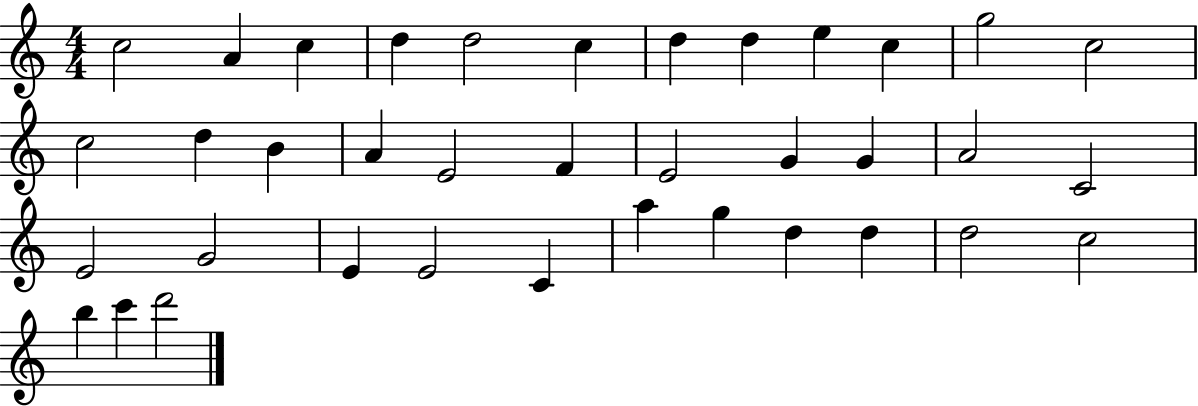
X:1
T:
M:4/4
L:1/8
K:C
c4 A2 c2 | d2 d4 c2 | d2 d2 e2 c2 | g4 c4 |
c4 d2 B2 | A2 E4 F2 | E4 G2 G2 | A4 C4 |
E4 G4 | E2 E4 C2 | a2 g2 d2 d2 | d4 c4 |
b2 c'2 d'4 |]